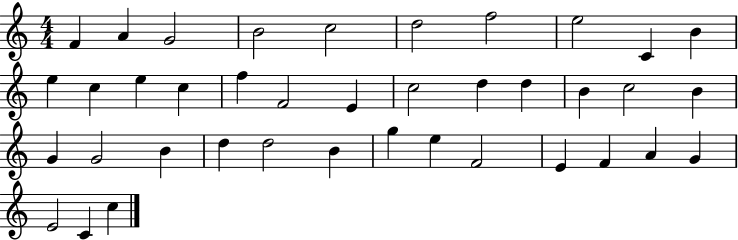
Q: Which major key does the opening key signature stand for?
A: C major